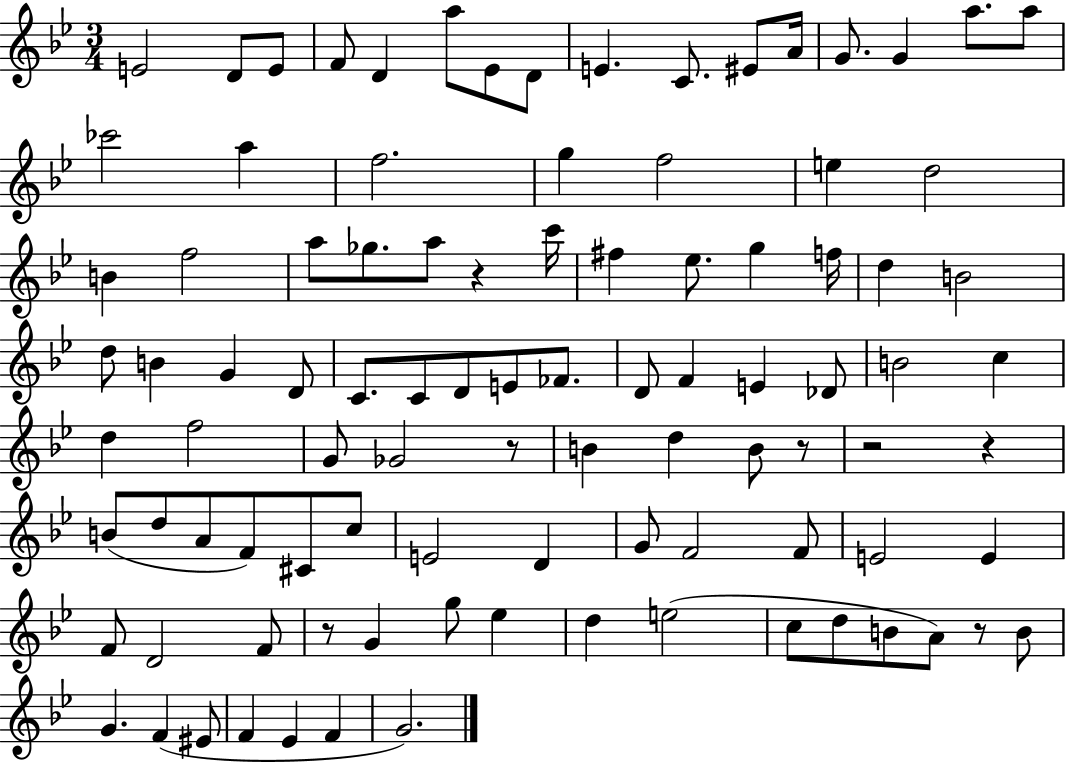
E4/h D4/e E4/e F4/e D4/q A5/e Eb4/e D4/e E4/q. C4/e. E#4/e A4/s G4/e. G4/q A5/e. A5/e Cb6/h A5/q F5/h. G5/q F5/h E5/q D5/h B4/q F5/h A5/e Gb5/e. A5/e R/q C6/s F#5/q Eb5/e. G5/q F5/s D5/q B4/h D5/e B4/q G4/q D4/e C4/e. C4/e D4/e E4/e Fb4/e. D4/e F4/q E4/q Db4/e B4/h C5/q D5/q F5/h G4/e Gb4/h R/e B4/q D5/q B4/e R/e R/h R/q B4/e D5/e A4/e F4/e C#4/e C5/e E4/h D4/q G4/e F4/h F4/e E4/h E4/q F4/e D4/h F4/e R/e G4/q G5/e Eb5/q D5/q E5/h C5/e D5/e B4/e A4/e R/e B4/e G4/q. F4/q E#4/e F4/q Eb4/q F4/q G4/h.